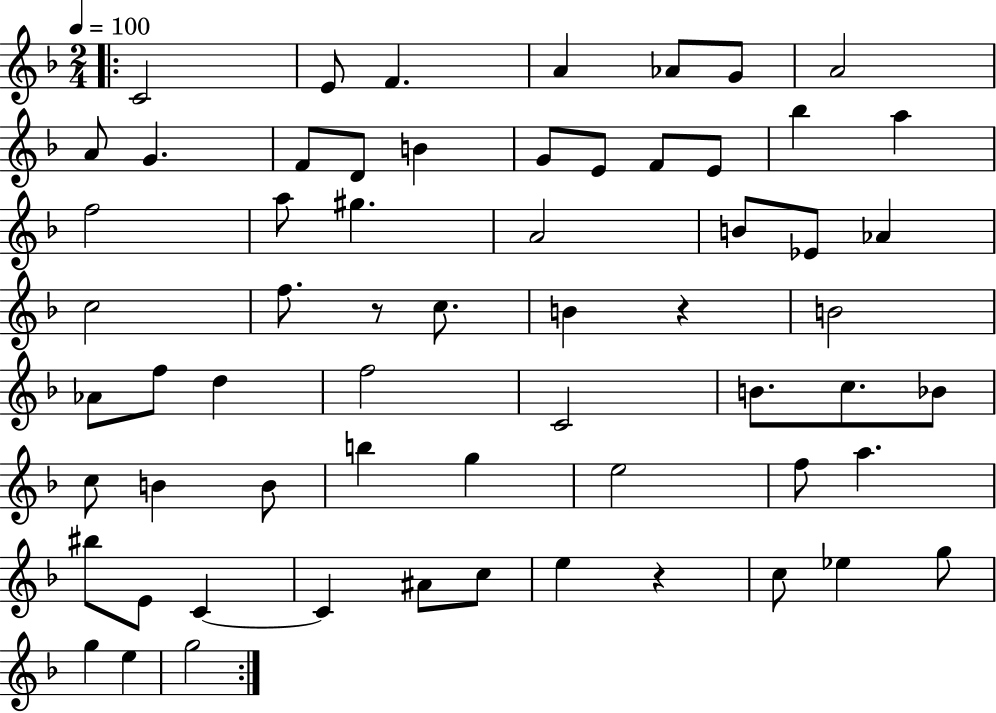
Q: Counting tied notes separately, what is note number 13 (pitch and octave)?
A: G4